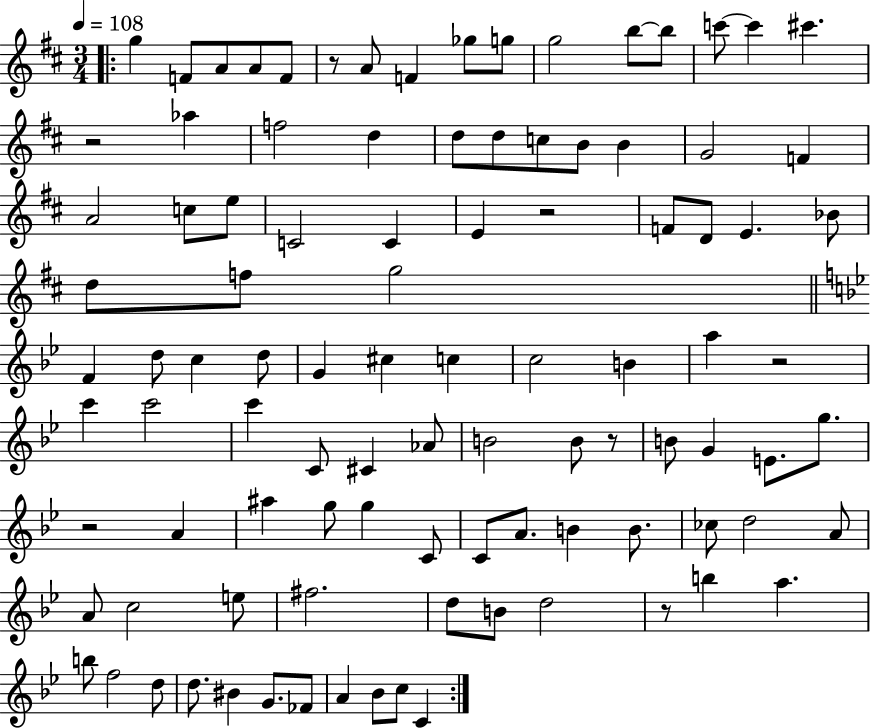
G5/q F4/e A4/e A4/e F4/e R/e A4/e F4/q Gb5/e G5/e G5/h B5/e B5/e C6/e C6/q C#6/q. R/h Ab5/q F5/h D5/q D5/e D5/e C5/e B4/e B4/q G4/h F4/q A4/h C5/e E5/e C4/h C4/q E4/q R/h F4/e D4/e E4/q. Bb4/e D5/e F5/e G5/h F4/q D5/e C5/q D5/e G4/q C#5/q C5/q C5/h B4/q A5/q R/h C6/q C6/h C6/q C4/e C#4/q Ab4/e B4/h B4/e R/e B4/e G4/q E4/e. G5/e. R/h A4/q A#5/q G5/e G5/q C4/e C4/e A4/e. B4/q B4/e. Cb5/e D5/h A4/e A4/e C5/h E5/e F#5/h. D5/e B4/e D5/h R/e B5/q A5/q. B5/e F5/h D5/e D5/e. B#4/q G4/e. Fb4/e A4/q Bb4/e C5/e C4/q